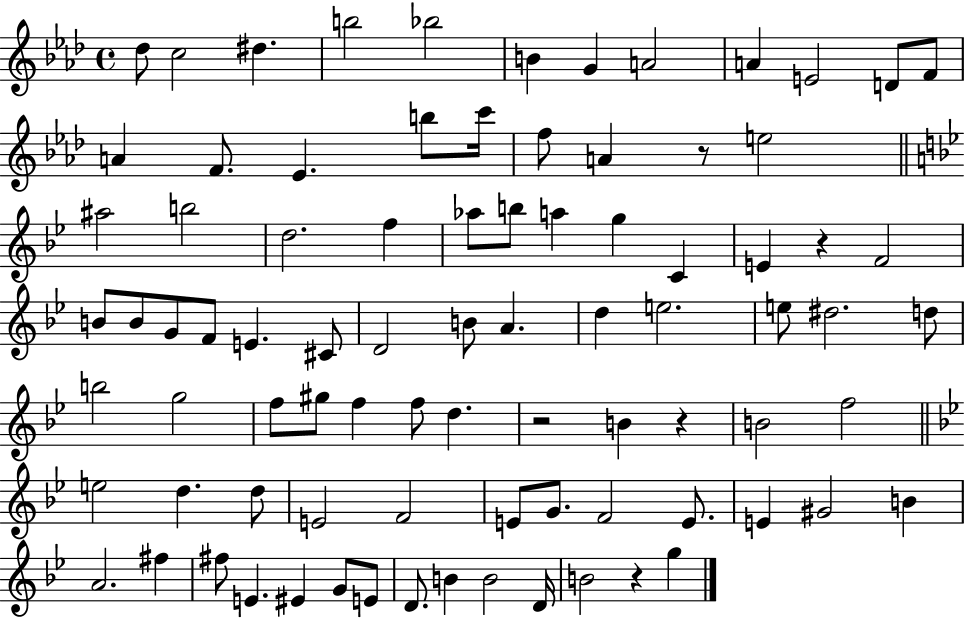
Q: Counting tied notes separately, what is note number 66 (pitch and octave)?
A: G#4